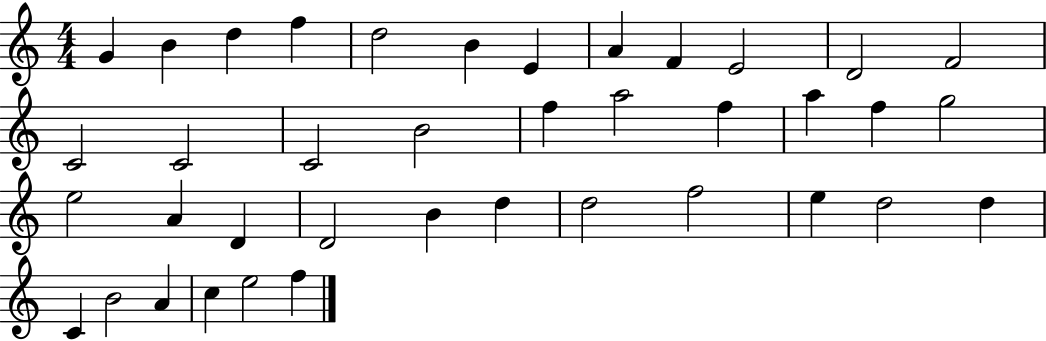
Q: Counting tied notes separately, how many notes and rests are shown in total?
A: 39